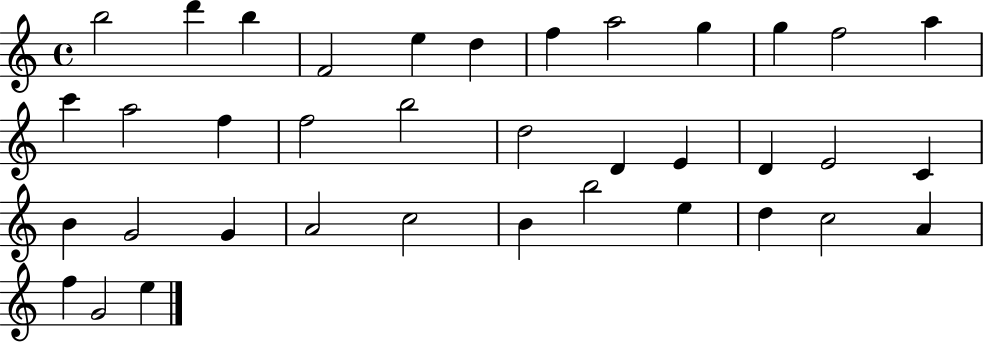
B5/h D6/q B5/q F4/h E5/q D5/q F5/q A5/h G5/q G5/q F5/h A5/q C6/q A5/h F5/q F5/h B5/h D5/h D4/q E4/q D4/q E4/h C4/q B4/q G4/h G4/q A4/h C5/h B4/q B5/h E5/q D5/q C5/h A4/q F5/q G4/h E5/q